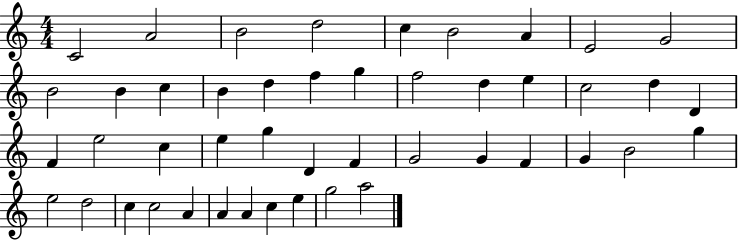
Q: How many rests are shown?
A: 0